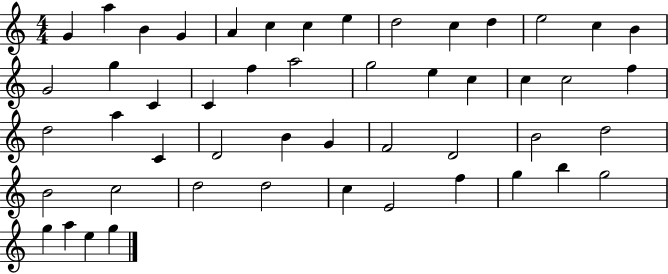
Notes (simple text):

G4/q A5/q B4/q G4/q A4/q C5/q C5/q E5/q D5/h C5/q D5/q E5/h C5/q B4/q G4/h G5/q C4/q C4/q F5/q A5/h G5/h E5/q C5/q C5/q C5/h F5/q D5/h A5/q C4/q D4/h B4/q G4/q F4/h D4/h B4/h D5/h B4/h C5/h D5/h D5/h C5/q E4/h F5/q G5/q B5/q G5/h G5/q A5/q E5/q G5/q